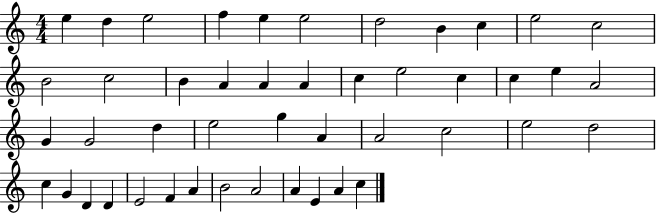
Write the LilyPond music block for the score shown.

{
  \clef treble
  \numericTimeSignature
  \time 4/4
  \key c \major
  e''4 d''4 e''2 | f''4 e''4 e''2 | d''2 b'4 c''4 | e''2 c''2 | \break b'2 c''2 | b'4 a'4 a'4 a'4 | c''4 e''2 c''4 | c''4 e''4 a'2 | \break g'4 g'2 d''4 | e''2 g''4 a'4 | a'2 c''2 | e''2 d''2 | \break c''4 g'4 d'4 d'4 | e'2 f'4 a'4 | b'2 a'2 | a'4 e'4 a'4 c''4 | \break \bar "|."
}